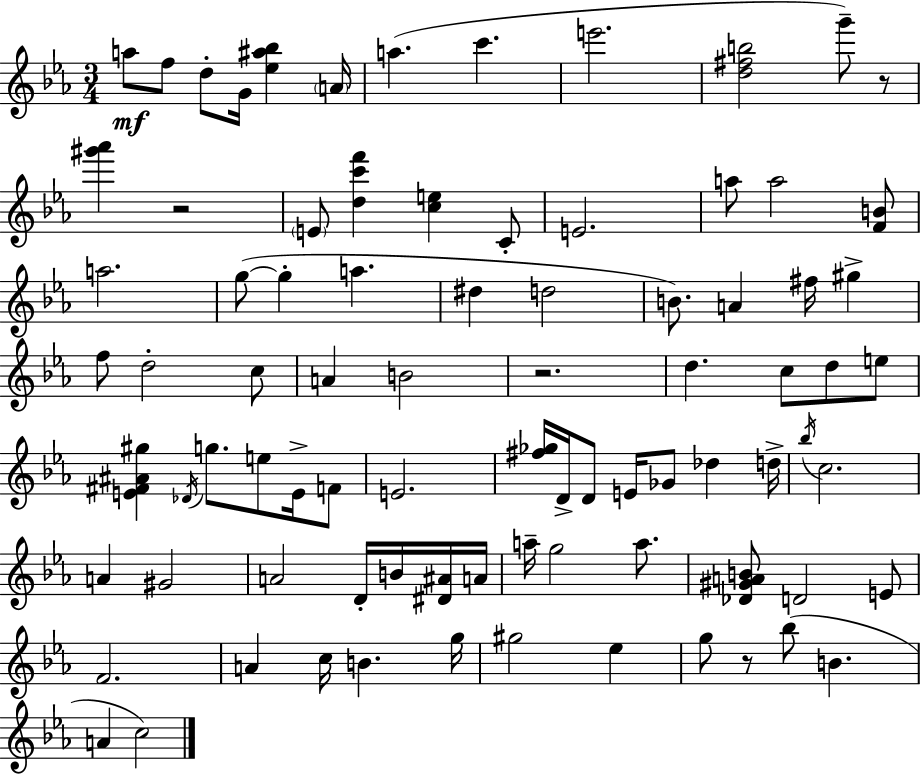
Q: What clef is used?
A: treble